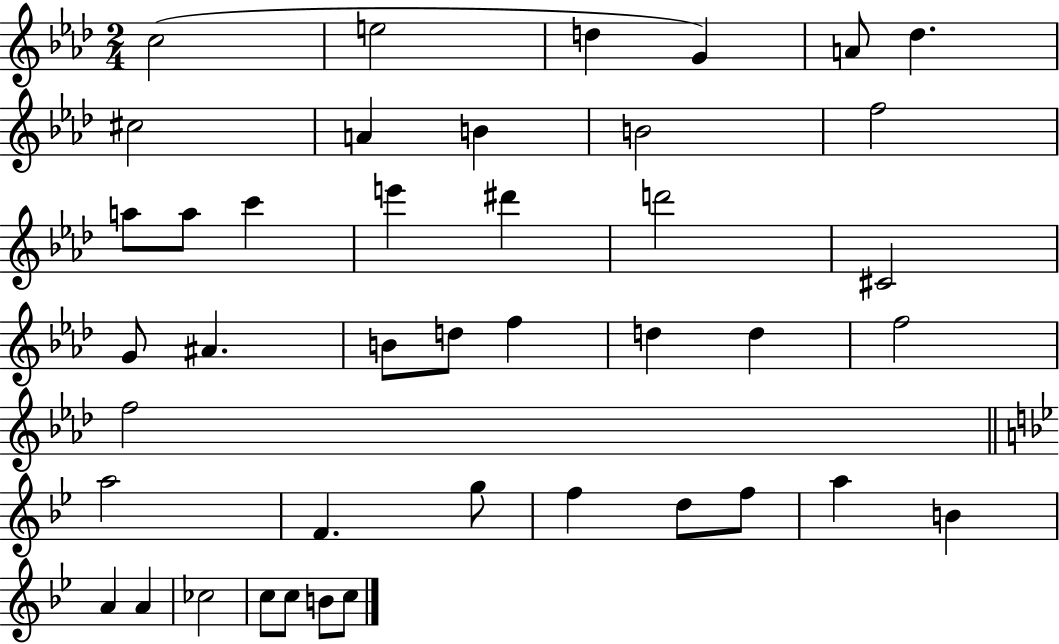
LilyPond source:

{
  \clef treble
  \numericTimeSignature
  \time 2/4
  \key aes \major
  c''2( | e''2 | d''4 g'4) | a'8 des''4. | \break cis''2 | a'4 b'4 | b'2 | f''2 | \break a''8 a''8 c'''4 | e'''4 dis'''4 | d'''2 | cis'2 | \break g'8 ais'4. | b'8 d''8 f''4 | d''4 d''4 | f''2 | \break f''2 | \bar "||" \break \key g \minor a''2 | f'4. g''8 | f''4 d''8 f''8 | a''4 b'4 | \break a'4 a'4 | ces''2 | c''8 c''8 b'8 c''8 | \bar "|."
}